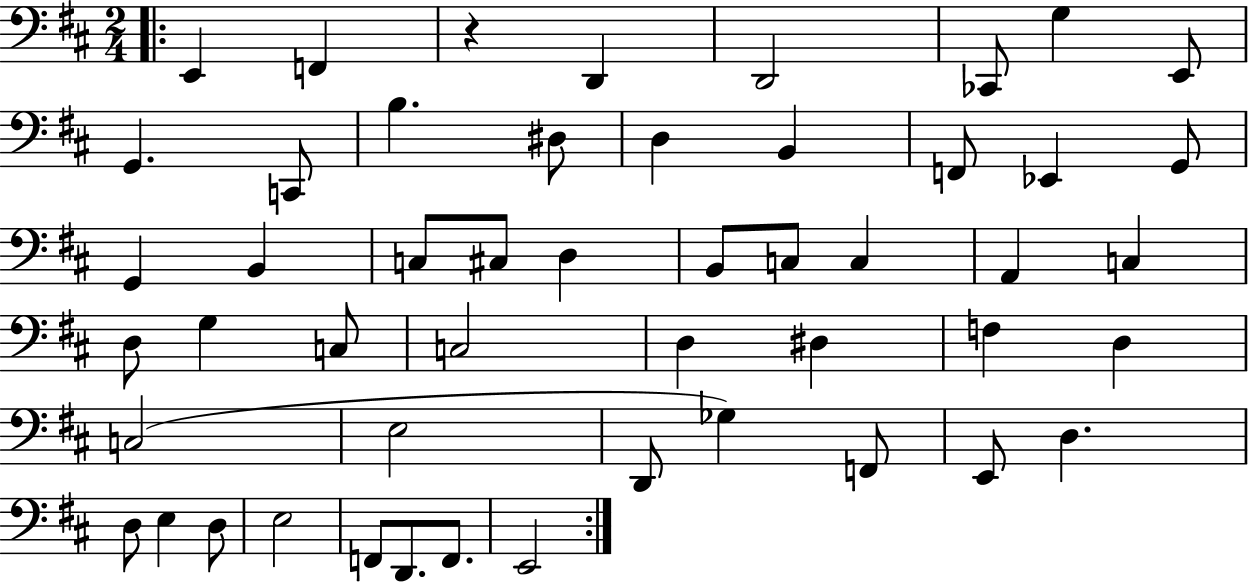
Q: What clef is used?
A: bass